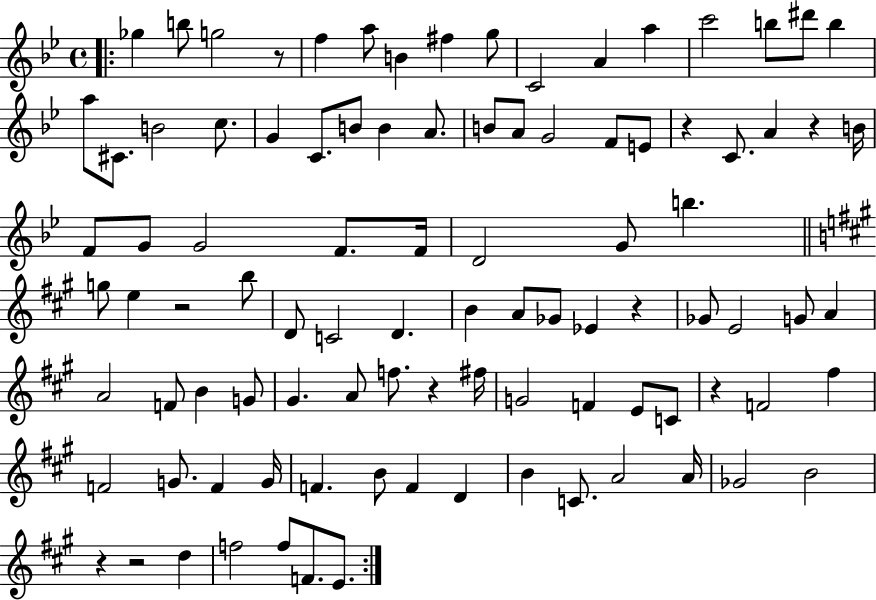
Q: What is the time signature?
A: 4/4